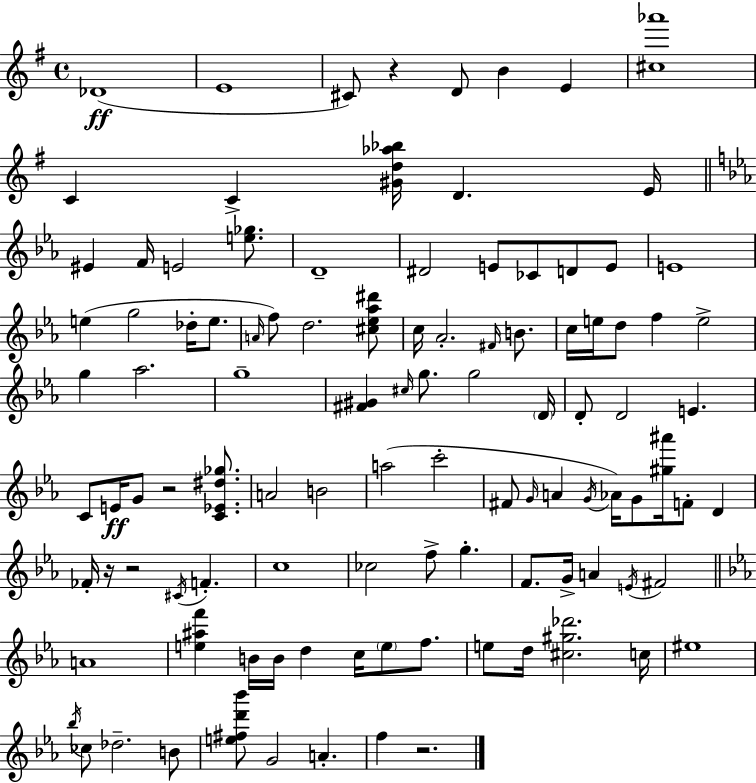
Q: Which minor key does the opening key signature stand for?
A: E minor